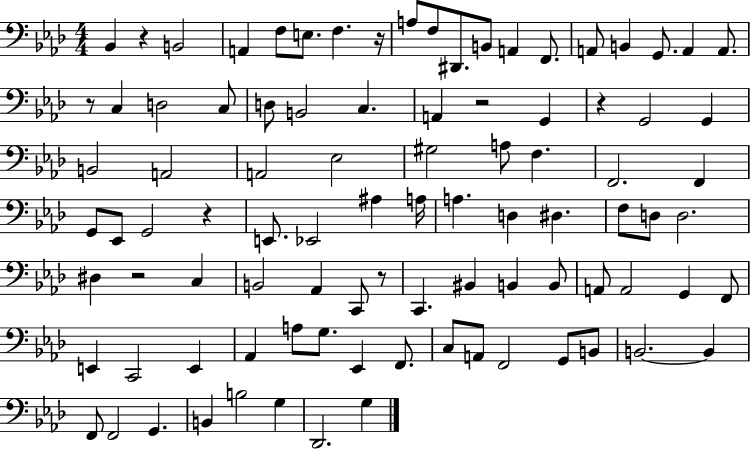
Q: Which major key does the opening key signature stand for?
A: Ab major